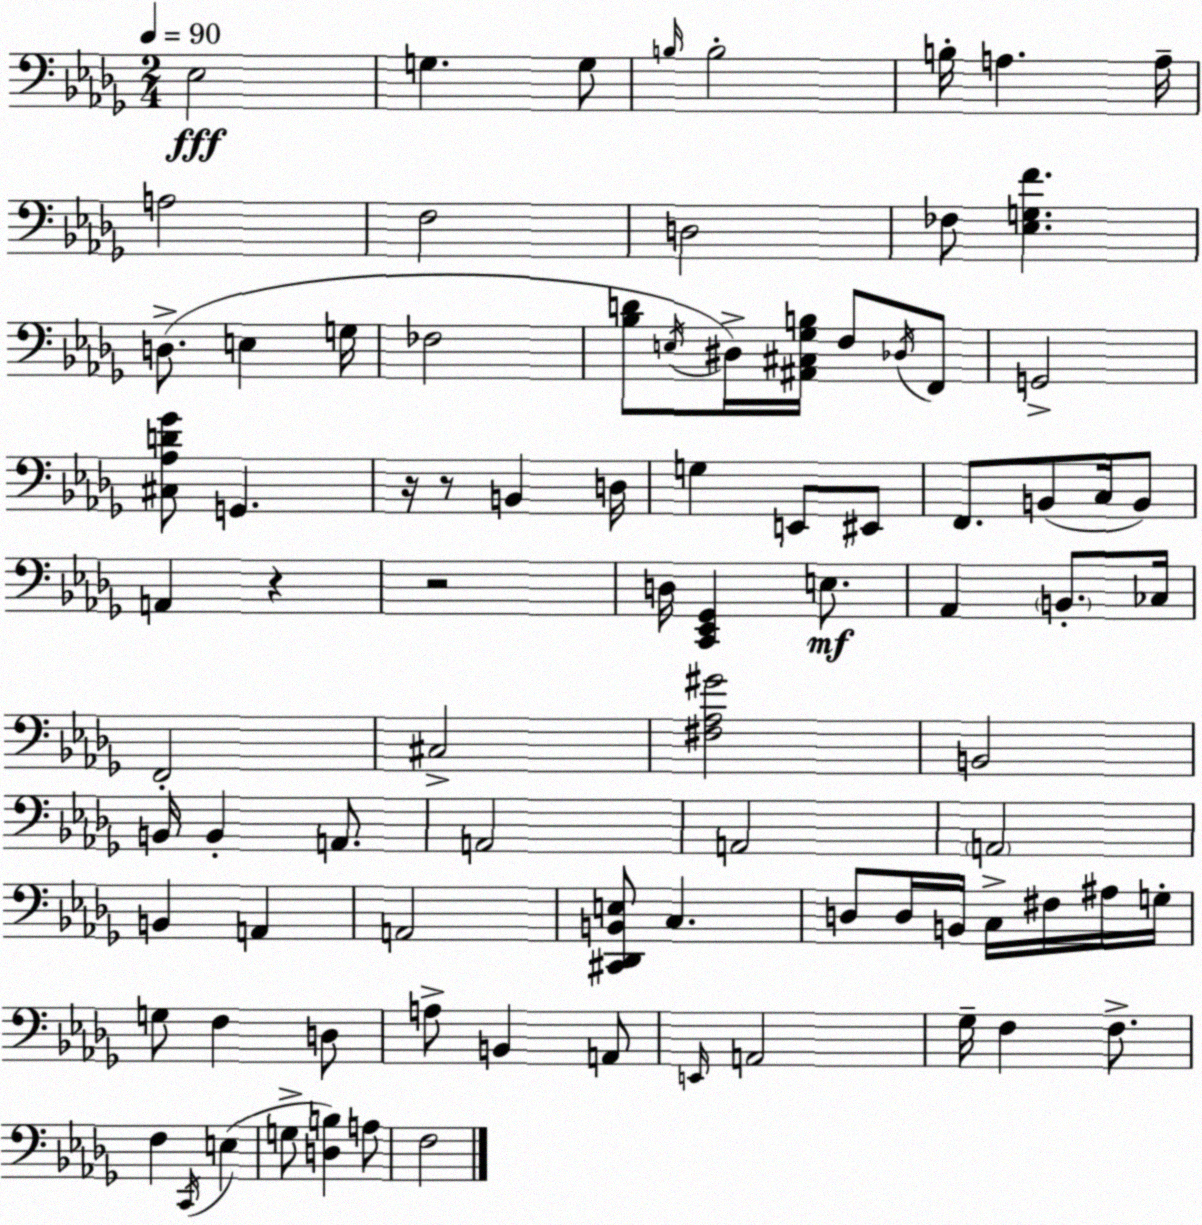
X:1
T:
M:2/4
L:1/8
Q:1/4=90
K:Bbm clef=bass
!fff!E,4 | =G,3 =G, | {=B,/2} .=B,4 | .=B,/2 =A,3 !tenuto!=A,/2 |
=A,4 | F,4 | =D,4 | _F, [E,=G,=F]3 |
(!accent!=D,3/2 =E,2 =G,/2 | _F,4 | [B,=D] {/=E,/2} !accent!^D,/2) [^A,,^C,G,=B,]/2 F, {/_D,/2} F,, | !accent!=G,,4 |
[^C,A,=DG] =G,,3 | z/2 z =B,,2 =D,/2 | =G,2 =E,, ^E,, | F,,3/2 (=B,, C,/2 =B,,) |
=A,,2 z2 | z4 | =D,/2 [C,,E,,G,,]2 !mf!=E,3/2 | A,,2 .=B,,3/2 _C,/2 |
.F,,4 | !accent!^C,4 | [^F,A,^G]4 | =B,,4 |
=B,,/2 .=B,,2 =A,,3/2 | =A,,4 | =A,,4 | =A,,4 |
=B,,2 =A,,2 | =A,,4 | [^C,,D,,=B,,=E,] =C,3 | =D, =D,/2 =B,,/2 !accent!C,/2 ^F,/2 ^A,/2 .=G,/2 |
=G, F,2 =D, | !accent!=A, =B,,2 =A,, | {=E,,/2} =A,,4 | !tenuto!G,/2 F,2 !accent!F,3/2 |
F,2 {/C,,/2} (=E,2 | !accent!=G, [=D,=B,]2) =A, | F,4 |]